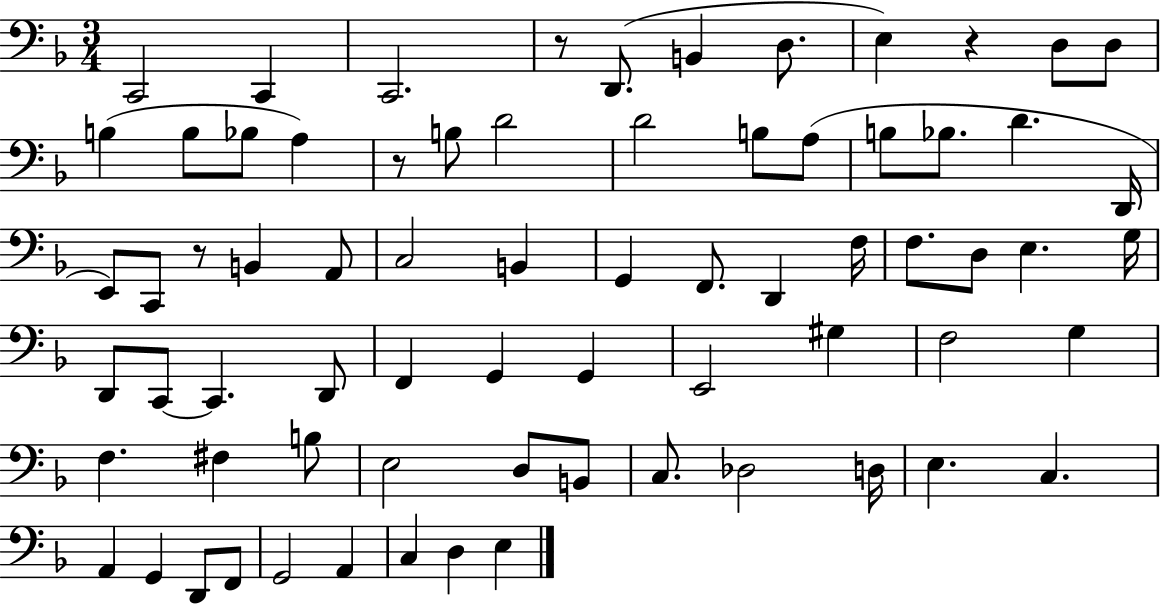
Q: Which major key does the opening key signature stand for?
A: F major